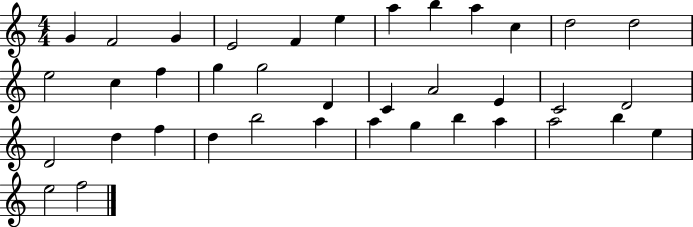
{
  \clef treble
  \numericTimeSignature
  \time 4/4
  \key c \major
  g'4 f'2 g'4 | e'2 f'4 e''4 | a''4 b''4 a''4 c''4 | d''2 d''2 | \break e''2 c''4 f''4 | g''4 g''2 d'4 | c'4 a'2 e'4 | c'2 d'2 | \break d'2 d''4 f''4 | d''4 b''2 a''4 | a''4 g''4 b''4 a''4 | a''2 b''4 e''4 | \break e''2 f''2 | \bar "|."
}